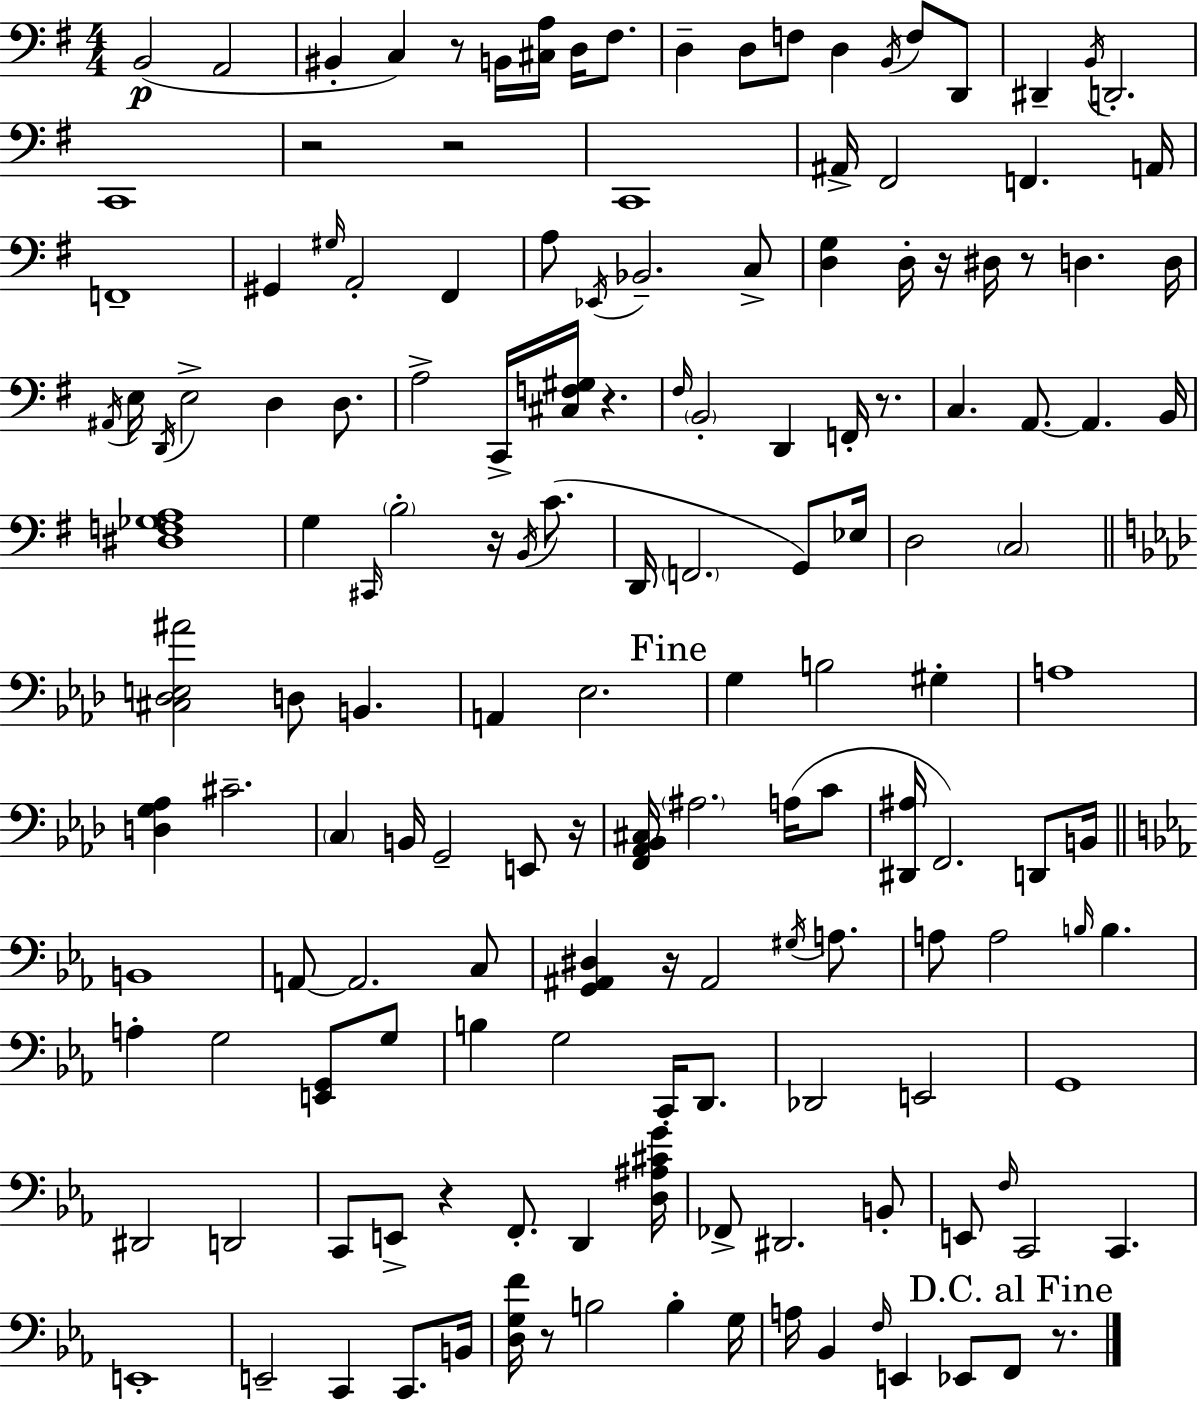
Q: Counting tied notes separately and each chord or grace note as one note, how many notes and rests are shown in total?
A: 155